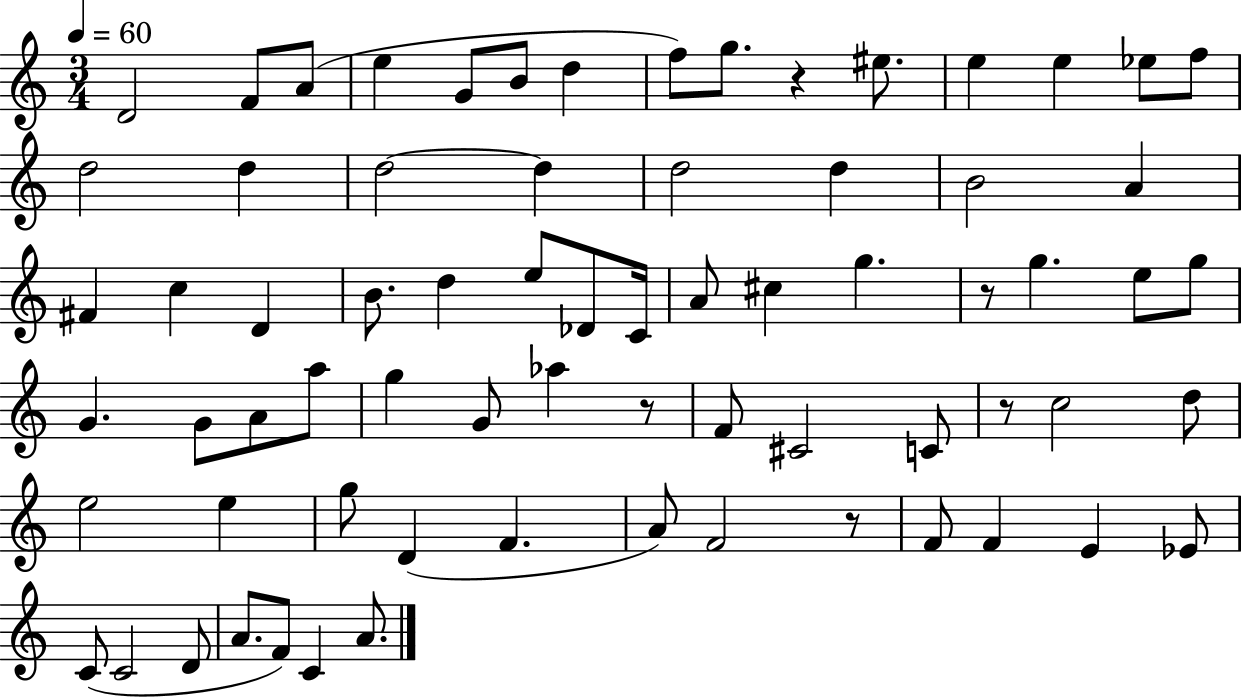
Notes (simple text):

D4/h F4/e A4/e E5/q G4/e B4/e D5/q F5/e G5/e. R/q E#5/e. E5/q E5/q Eb5/e F5/e D5/h D5/q D5/h D5/q D5/h D5/q B4/h A4/q F#4/q C5/q D4/q B4/e. D5/q E5/e Db4/e C4/s A4/e C#5/q G5/q. R/e G5/q. E5/e G5/e G4/q. G4/e A4/e A5/e G5/q G4/e Ab5/q R/e F4/e C#4/h C4/e R/e C5/h D5/e E5/h E5/q G5/e D4/q F4/q. A4/e F4/h R/e F4/e F4/q E4/q Eb4/e C4/e C4/h D4/e A4/e. F4/e C4/q A4/e.